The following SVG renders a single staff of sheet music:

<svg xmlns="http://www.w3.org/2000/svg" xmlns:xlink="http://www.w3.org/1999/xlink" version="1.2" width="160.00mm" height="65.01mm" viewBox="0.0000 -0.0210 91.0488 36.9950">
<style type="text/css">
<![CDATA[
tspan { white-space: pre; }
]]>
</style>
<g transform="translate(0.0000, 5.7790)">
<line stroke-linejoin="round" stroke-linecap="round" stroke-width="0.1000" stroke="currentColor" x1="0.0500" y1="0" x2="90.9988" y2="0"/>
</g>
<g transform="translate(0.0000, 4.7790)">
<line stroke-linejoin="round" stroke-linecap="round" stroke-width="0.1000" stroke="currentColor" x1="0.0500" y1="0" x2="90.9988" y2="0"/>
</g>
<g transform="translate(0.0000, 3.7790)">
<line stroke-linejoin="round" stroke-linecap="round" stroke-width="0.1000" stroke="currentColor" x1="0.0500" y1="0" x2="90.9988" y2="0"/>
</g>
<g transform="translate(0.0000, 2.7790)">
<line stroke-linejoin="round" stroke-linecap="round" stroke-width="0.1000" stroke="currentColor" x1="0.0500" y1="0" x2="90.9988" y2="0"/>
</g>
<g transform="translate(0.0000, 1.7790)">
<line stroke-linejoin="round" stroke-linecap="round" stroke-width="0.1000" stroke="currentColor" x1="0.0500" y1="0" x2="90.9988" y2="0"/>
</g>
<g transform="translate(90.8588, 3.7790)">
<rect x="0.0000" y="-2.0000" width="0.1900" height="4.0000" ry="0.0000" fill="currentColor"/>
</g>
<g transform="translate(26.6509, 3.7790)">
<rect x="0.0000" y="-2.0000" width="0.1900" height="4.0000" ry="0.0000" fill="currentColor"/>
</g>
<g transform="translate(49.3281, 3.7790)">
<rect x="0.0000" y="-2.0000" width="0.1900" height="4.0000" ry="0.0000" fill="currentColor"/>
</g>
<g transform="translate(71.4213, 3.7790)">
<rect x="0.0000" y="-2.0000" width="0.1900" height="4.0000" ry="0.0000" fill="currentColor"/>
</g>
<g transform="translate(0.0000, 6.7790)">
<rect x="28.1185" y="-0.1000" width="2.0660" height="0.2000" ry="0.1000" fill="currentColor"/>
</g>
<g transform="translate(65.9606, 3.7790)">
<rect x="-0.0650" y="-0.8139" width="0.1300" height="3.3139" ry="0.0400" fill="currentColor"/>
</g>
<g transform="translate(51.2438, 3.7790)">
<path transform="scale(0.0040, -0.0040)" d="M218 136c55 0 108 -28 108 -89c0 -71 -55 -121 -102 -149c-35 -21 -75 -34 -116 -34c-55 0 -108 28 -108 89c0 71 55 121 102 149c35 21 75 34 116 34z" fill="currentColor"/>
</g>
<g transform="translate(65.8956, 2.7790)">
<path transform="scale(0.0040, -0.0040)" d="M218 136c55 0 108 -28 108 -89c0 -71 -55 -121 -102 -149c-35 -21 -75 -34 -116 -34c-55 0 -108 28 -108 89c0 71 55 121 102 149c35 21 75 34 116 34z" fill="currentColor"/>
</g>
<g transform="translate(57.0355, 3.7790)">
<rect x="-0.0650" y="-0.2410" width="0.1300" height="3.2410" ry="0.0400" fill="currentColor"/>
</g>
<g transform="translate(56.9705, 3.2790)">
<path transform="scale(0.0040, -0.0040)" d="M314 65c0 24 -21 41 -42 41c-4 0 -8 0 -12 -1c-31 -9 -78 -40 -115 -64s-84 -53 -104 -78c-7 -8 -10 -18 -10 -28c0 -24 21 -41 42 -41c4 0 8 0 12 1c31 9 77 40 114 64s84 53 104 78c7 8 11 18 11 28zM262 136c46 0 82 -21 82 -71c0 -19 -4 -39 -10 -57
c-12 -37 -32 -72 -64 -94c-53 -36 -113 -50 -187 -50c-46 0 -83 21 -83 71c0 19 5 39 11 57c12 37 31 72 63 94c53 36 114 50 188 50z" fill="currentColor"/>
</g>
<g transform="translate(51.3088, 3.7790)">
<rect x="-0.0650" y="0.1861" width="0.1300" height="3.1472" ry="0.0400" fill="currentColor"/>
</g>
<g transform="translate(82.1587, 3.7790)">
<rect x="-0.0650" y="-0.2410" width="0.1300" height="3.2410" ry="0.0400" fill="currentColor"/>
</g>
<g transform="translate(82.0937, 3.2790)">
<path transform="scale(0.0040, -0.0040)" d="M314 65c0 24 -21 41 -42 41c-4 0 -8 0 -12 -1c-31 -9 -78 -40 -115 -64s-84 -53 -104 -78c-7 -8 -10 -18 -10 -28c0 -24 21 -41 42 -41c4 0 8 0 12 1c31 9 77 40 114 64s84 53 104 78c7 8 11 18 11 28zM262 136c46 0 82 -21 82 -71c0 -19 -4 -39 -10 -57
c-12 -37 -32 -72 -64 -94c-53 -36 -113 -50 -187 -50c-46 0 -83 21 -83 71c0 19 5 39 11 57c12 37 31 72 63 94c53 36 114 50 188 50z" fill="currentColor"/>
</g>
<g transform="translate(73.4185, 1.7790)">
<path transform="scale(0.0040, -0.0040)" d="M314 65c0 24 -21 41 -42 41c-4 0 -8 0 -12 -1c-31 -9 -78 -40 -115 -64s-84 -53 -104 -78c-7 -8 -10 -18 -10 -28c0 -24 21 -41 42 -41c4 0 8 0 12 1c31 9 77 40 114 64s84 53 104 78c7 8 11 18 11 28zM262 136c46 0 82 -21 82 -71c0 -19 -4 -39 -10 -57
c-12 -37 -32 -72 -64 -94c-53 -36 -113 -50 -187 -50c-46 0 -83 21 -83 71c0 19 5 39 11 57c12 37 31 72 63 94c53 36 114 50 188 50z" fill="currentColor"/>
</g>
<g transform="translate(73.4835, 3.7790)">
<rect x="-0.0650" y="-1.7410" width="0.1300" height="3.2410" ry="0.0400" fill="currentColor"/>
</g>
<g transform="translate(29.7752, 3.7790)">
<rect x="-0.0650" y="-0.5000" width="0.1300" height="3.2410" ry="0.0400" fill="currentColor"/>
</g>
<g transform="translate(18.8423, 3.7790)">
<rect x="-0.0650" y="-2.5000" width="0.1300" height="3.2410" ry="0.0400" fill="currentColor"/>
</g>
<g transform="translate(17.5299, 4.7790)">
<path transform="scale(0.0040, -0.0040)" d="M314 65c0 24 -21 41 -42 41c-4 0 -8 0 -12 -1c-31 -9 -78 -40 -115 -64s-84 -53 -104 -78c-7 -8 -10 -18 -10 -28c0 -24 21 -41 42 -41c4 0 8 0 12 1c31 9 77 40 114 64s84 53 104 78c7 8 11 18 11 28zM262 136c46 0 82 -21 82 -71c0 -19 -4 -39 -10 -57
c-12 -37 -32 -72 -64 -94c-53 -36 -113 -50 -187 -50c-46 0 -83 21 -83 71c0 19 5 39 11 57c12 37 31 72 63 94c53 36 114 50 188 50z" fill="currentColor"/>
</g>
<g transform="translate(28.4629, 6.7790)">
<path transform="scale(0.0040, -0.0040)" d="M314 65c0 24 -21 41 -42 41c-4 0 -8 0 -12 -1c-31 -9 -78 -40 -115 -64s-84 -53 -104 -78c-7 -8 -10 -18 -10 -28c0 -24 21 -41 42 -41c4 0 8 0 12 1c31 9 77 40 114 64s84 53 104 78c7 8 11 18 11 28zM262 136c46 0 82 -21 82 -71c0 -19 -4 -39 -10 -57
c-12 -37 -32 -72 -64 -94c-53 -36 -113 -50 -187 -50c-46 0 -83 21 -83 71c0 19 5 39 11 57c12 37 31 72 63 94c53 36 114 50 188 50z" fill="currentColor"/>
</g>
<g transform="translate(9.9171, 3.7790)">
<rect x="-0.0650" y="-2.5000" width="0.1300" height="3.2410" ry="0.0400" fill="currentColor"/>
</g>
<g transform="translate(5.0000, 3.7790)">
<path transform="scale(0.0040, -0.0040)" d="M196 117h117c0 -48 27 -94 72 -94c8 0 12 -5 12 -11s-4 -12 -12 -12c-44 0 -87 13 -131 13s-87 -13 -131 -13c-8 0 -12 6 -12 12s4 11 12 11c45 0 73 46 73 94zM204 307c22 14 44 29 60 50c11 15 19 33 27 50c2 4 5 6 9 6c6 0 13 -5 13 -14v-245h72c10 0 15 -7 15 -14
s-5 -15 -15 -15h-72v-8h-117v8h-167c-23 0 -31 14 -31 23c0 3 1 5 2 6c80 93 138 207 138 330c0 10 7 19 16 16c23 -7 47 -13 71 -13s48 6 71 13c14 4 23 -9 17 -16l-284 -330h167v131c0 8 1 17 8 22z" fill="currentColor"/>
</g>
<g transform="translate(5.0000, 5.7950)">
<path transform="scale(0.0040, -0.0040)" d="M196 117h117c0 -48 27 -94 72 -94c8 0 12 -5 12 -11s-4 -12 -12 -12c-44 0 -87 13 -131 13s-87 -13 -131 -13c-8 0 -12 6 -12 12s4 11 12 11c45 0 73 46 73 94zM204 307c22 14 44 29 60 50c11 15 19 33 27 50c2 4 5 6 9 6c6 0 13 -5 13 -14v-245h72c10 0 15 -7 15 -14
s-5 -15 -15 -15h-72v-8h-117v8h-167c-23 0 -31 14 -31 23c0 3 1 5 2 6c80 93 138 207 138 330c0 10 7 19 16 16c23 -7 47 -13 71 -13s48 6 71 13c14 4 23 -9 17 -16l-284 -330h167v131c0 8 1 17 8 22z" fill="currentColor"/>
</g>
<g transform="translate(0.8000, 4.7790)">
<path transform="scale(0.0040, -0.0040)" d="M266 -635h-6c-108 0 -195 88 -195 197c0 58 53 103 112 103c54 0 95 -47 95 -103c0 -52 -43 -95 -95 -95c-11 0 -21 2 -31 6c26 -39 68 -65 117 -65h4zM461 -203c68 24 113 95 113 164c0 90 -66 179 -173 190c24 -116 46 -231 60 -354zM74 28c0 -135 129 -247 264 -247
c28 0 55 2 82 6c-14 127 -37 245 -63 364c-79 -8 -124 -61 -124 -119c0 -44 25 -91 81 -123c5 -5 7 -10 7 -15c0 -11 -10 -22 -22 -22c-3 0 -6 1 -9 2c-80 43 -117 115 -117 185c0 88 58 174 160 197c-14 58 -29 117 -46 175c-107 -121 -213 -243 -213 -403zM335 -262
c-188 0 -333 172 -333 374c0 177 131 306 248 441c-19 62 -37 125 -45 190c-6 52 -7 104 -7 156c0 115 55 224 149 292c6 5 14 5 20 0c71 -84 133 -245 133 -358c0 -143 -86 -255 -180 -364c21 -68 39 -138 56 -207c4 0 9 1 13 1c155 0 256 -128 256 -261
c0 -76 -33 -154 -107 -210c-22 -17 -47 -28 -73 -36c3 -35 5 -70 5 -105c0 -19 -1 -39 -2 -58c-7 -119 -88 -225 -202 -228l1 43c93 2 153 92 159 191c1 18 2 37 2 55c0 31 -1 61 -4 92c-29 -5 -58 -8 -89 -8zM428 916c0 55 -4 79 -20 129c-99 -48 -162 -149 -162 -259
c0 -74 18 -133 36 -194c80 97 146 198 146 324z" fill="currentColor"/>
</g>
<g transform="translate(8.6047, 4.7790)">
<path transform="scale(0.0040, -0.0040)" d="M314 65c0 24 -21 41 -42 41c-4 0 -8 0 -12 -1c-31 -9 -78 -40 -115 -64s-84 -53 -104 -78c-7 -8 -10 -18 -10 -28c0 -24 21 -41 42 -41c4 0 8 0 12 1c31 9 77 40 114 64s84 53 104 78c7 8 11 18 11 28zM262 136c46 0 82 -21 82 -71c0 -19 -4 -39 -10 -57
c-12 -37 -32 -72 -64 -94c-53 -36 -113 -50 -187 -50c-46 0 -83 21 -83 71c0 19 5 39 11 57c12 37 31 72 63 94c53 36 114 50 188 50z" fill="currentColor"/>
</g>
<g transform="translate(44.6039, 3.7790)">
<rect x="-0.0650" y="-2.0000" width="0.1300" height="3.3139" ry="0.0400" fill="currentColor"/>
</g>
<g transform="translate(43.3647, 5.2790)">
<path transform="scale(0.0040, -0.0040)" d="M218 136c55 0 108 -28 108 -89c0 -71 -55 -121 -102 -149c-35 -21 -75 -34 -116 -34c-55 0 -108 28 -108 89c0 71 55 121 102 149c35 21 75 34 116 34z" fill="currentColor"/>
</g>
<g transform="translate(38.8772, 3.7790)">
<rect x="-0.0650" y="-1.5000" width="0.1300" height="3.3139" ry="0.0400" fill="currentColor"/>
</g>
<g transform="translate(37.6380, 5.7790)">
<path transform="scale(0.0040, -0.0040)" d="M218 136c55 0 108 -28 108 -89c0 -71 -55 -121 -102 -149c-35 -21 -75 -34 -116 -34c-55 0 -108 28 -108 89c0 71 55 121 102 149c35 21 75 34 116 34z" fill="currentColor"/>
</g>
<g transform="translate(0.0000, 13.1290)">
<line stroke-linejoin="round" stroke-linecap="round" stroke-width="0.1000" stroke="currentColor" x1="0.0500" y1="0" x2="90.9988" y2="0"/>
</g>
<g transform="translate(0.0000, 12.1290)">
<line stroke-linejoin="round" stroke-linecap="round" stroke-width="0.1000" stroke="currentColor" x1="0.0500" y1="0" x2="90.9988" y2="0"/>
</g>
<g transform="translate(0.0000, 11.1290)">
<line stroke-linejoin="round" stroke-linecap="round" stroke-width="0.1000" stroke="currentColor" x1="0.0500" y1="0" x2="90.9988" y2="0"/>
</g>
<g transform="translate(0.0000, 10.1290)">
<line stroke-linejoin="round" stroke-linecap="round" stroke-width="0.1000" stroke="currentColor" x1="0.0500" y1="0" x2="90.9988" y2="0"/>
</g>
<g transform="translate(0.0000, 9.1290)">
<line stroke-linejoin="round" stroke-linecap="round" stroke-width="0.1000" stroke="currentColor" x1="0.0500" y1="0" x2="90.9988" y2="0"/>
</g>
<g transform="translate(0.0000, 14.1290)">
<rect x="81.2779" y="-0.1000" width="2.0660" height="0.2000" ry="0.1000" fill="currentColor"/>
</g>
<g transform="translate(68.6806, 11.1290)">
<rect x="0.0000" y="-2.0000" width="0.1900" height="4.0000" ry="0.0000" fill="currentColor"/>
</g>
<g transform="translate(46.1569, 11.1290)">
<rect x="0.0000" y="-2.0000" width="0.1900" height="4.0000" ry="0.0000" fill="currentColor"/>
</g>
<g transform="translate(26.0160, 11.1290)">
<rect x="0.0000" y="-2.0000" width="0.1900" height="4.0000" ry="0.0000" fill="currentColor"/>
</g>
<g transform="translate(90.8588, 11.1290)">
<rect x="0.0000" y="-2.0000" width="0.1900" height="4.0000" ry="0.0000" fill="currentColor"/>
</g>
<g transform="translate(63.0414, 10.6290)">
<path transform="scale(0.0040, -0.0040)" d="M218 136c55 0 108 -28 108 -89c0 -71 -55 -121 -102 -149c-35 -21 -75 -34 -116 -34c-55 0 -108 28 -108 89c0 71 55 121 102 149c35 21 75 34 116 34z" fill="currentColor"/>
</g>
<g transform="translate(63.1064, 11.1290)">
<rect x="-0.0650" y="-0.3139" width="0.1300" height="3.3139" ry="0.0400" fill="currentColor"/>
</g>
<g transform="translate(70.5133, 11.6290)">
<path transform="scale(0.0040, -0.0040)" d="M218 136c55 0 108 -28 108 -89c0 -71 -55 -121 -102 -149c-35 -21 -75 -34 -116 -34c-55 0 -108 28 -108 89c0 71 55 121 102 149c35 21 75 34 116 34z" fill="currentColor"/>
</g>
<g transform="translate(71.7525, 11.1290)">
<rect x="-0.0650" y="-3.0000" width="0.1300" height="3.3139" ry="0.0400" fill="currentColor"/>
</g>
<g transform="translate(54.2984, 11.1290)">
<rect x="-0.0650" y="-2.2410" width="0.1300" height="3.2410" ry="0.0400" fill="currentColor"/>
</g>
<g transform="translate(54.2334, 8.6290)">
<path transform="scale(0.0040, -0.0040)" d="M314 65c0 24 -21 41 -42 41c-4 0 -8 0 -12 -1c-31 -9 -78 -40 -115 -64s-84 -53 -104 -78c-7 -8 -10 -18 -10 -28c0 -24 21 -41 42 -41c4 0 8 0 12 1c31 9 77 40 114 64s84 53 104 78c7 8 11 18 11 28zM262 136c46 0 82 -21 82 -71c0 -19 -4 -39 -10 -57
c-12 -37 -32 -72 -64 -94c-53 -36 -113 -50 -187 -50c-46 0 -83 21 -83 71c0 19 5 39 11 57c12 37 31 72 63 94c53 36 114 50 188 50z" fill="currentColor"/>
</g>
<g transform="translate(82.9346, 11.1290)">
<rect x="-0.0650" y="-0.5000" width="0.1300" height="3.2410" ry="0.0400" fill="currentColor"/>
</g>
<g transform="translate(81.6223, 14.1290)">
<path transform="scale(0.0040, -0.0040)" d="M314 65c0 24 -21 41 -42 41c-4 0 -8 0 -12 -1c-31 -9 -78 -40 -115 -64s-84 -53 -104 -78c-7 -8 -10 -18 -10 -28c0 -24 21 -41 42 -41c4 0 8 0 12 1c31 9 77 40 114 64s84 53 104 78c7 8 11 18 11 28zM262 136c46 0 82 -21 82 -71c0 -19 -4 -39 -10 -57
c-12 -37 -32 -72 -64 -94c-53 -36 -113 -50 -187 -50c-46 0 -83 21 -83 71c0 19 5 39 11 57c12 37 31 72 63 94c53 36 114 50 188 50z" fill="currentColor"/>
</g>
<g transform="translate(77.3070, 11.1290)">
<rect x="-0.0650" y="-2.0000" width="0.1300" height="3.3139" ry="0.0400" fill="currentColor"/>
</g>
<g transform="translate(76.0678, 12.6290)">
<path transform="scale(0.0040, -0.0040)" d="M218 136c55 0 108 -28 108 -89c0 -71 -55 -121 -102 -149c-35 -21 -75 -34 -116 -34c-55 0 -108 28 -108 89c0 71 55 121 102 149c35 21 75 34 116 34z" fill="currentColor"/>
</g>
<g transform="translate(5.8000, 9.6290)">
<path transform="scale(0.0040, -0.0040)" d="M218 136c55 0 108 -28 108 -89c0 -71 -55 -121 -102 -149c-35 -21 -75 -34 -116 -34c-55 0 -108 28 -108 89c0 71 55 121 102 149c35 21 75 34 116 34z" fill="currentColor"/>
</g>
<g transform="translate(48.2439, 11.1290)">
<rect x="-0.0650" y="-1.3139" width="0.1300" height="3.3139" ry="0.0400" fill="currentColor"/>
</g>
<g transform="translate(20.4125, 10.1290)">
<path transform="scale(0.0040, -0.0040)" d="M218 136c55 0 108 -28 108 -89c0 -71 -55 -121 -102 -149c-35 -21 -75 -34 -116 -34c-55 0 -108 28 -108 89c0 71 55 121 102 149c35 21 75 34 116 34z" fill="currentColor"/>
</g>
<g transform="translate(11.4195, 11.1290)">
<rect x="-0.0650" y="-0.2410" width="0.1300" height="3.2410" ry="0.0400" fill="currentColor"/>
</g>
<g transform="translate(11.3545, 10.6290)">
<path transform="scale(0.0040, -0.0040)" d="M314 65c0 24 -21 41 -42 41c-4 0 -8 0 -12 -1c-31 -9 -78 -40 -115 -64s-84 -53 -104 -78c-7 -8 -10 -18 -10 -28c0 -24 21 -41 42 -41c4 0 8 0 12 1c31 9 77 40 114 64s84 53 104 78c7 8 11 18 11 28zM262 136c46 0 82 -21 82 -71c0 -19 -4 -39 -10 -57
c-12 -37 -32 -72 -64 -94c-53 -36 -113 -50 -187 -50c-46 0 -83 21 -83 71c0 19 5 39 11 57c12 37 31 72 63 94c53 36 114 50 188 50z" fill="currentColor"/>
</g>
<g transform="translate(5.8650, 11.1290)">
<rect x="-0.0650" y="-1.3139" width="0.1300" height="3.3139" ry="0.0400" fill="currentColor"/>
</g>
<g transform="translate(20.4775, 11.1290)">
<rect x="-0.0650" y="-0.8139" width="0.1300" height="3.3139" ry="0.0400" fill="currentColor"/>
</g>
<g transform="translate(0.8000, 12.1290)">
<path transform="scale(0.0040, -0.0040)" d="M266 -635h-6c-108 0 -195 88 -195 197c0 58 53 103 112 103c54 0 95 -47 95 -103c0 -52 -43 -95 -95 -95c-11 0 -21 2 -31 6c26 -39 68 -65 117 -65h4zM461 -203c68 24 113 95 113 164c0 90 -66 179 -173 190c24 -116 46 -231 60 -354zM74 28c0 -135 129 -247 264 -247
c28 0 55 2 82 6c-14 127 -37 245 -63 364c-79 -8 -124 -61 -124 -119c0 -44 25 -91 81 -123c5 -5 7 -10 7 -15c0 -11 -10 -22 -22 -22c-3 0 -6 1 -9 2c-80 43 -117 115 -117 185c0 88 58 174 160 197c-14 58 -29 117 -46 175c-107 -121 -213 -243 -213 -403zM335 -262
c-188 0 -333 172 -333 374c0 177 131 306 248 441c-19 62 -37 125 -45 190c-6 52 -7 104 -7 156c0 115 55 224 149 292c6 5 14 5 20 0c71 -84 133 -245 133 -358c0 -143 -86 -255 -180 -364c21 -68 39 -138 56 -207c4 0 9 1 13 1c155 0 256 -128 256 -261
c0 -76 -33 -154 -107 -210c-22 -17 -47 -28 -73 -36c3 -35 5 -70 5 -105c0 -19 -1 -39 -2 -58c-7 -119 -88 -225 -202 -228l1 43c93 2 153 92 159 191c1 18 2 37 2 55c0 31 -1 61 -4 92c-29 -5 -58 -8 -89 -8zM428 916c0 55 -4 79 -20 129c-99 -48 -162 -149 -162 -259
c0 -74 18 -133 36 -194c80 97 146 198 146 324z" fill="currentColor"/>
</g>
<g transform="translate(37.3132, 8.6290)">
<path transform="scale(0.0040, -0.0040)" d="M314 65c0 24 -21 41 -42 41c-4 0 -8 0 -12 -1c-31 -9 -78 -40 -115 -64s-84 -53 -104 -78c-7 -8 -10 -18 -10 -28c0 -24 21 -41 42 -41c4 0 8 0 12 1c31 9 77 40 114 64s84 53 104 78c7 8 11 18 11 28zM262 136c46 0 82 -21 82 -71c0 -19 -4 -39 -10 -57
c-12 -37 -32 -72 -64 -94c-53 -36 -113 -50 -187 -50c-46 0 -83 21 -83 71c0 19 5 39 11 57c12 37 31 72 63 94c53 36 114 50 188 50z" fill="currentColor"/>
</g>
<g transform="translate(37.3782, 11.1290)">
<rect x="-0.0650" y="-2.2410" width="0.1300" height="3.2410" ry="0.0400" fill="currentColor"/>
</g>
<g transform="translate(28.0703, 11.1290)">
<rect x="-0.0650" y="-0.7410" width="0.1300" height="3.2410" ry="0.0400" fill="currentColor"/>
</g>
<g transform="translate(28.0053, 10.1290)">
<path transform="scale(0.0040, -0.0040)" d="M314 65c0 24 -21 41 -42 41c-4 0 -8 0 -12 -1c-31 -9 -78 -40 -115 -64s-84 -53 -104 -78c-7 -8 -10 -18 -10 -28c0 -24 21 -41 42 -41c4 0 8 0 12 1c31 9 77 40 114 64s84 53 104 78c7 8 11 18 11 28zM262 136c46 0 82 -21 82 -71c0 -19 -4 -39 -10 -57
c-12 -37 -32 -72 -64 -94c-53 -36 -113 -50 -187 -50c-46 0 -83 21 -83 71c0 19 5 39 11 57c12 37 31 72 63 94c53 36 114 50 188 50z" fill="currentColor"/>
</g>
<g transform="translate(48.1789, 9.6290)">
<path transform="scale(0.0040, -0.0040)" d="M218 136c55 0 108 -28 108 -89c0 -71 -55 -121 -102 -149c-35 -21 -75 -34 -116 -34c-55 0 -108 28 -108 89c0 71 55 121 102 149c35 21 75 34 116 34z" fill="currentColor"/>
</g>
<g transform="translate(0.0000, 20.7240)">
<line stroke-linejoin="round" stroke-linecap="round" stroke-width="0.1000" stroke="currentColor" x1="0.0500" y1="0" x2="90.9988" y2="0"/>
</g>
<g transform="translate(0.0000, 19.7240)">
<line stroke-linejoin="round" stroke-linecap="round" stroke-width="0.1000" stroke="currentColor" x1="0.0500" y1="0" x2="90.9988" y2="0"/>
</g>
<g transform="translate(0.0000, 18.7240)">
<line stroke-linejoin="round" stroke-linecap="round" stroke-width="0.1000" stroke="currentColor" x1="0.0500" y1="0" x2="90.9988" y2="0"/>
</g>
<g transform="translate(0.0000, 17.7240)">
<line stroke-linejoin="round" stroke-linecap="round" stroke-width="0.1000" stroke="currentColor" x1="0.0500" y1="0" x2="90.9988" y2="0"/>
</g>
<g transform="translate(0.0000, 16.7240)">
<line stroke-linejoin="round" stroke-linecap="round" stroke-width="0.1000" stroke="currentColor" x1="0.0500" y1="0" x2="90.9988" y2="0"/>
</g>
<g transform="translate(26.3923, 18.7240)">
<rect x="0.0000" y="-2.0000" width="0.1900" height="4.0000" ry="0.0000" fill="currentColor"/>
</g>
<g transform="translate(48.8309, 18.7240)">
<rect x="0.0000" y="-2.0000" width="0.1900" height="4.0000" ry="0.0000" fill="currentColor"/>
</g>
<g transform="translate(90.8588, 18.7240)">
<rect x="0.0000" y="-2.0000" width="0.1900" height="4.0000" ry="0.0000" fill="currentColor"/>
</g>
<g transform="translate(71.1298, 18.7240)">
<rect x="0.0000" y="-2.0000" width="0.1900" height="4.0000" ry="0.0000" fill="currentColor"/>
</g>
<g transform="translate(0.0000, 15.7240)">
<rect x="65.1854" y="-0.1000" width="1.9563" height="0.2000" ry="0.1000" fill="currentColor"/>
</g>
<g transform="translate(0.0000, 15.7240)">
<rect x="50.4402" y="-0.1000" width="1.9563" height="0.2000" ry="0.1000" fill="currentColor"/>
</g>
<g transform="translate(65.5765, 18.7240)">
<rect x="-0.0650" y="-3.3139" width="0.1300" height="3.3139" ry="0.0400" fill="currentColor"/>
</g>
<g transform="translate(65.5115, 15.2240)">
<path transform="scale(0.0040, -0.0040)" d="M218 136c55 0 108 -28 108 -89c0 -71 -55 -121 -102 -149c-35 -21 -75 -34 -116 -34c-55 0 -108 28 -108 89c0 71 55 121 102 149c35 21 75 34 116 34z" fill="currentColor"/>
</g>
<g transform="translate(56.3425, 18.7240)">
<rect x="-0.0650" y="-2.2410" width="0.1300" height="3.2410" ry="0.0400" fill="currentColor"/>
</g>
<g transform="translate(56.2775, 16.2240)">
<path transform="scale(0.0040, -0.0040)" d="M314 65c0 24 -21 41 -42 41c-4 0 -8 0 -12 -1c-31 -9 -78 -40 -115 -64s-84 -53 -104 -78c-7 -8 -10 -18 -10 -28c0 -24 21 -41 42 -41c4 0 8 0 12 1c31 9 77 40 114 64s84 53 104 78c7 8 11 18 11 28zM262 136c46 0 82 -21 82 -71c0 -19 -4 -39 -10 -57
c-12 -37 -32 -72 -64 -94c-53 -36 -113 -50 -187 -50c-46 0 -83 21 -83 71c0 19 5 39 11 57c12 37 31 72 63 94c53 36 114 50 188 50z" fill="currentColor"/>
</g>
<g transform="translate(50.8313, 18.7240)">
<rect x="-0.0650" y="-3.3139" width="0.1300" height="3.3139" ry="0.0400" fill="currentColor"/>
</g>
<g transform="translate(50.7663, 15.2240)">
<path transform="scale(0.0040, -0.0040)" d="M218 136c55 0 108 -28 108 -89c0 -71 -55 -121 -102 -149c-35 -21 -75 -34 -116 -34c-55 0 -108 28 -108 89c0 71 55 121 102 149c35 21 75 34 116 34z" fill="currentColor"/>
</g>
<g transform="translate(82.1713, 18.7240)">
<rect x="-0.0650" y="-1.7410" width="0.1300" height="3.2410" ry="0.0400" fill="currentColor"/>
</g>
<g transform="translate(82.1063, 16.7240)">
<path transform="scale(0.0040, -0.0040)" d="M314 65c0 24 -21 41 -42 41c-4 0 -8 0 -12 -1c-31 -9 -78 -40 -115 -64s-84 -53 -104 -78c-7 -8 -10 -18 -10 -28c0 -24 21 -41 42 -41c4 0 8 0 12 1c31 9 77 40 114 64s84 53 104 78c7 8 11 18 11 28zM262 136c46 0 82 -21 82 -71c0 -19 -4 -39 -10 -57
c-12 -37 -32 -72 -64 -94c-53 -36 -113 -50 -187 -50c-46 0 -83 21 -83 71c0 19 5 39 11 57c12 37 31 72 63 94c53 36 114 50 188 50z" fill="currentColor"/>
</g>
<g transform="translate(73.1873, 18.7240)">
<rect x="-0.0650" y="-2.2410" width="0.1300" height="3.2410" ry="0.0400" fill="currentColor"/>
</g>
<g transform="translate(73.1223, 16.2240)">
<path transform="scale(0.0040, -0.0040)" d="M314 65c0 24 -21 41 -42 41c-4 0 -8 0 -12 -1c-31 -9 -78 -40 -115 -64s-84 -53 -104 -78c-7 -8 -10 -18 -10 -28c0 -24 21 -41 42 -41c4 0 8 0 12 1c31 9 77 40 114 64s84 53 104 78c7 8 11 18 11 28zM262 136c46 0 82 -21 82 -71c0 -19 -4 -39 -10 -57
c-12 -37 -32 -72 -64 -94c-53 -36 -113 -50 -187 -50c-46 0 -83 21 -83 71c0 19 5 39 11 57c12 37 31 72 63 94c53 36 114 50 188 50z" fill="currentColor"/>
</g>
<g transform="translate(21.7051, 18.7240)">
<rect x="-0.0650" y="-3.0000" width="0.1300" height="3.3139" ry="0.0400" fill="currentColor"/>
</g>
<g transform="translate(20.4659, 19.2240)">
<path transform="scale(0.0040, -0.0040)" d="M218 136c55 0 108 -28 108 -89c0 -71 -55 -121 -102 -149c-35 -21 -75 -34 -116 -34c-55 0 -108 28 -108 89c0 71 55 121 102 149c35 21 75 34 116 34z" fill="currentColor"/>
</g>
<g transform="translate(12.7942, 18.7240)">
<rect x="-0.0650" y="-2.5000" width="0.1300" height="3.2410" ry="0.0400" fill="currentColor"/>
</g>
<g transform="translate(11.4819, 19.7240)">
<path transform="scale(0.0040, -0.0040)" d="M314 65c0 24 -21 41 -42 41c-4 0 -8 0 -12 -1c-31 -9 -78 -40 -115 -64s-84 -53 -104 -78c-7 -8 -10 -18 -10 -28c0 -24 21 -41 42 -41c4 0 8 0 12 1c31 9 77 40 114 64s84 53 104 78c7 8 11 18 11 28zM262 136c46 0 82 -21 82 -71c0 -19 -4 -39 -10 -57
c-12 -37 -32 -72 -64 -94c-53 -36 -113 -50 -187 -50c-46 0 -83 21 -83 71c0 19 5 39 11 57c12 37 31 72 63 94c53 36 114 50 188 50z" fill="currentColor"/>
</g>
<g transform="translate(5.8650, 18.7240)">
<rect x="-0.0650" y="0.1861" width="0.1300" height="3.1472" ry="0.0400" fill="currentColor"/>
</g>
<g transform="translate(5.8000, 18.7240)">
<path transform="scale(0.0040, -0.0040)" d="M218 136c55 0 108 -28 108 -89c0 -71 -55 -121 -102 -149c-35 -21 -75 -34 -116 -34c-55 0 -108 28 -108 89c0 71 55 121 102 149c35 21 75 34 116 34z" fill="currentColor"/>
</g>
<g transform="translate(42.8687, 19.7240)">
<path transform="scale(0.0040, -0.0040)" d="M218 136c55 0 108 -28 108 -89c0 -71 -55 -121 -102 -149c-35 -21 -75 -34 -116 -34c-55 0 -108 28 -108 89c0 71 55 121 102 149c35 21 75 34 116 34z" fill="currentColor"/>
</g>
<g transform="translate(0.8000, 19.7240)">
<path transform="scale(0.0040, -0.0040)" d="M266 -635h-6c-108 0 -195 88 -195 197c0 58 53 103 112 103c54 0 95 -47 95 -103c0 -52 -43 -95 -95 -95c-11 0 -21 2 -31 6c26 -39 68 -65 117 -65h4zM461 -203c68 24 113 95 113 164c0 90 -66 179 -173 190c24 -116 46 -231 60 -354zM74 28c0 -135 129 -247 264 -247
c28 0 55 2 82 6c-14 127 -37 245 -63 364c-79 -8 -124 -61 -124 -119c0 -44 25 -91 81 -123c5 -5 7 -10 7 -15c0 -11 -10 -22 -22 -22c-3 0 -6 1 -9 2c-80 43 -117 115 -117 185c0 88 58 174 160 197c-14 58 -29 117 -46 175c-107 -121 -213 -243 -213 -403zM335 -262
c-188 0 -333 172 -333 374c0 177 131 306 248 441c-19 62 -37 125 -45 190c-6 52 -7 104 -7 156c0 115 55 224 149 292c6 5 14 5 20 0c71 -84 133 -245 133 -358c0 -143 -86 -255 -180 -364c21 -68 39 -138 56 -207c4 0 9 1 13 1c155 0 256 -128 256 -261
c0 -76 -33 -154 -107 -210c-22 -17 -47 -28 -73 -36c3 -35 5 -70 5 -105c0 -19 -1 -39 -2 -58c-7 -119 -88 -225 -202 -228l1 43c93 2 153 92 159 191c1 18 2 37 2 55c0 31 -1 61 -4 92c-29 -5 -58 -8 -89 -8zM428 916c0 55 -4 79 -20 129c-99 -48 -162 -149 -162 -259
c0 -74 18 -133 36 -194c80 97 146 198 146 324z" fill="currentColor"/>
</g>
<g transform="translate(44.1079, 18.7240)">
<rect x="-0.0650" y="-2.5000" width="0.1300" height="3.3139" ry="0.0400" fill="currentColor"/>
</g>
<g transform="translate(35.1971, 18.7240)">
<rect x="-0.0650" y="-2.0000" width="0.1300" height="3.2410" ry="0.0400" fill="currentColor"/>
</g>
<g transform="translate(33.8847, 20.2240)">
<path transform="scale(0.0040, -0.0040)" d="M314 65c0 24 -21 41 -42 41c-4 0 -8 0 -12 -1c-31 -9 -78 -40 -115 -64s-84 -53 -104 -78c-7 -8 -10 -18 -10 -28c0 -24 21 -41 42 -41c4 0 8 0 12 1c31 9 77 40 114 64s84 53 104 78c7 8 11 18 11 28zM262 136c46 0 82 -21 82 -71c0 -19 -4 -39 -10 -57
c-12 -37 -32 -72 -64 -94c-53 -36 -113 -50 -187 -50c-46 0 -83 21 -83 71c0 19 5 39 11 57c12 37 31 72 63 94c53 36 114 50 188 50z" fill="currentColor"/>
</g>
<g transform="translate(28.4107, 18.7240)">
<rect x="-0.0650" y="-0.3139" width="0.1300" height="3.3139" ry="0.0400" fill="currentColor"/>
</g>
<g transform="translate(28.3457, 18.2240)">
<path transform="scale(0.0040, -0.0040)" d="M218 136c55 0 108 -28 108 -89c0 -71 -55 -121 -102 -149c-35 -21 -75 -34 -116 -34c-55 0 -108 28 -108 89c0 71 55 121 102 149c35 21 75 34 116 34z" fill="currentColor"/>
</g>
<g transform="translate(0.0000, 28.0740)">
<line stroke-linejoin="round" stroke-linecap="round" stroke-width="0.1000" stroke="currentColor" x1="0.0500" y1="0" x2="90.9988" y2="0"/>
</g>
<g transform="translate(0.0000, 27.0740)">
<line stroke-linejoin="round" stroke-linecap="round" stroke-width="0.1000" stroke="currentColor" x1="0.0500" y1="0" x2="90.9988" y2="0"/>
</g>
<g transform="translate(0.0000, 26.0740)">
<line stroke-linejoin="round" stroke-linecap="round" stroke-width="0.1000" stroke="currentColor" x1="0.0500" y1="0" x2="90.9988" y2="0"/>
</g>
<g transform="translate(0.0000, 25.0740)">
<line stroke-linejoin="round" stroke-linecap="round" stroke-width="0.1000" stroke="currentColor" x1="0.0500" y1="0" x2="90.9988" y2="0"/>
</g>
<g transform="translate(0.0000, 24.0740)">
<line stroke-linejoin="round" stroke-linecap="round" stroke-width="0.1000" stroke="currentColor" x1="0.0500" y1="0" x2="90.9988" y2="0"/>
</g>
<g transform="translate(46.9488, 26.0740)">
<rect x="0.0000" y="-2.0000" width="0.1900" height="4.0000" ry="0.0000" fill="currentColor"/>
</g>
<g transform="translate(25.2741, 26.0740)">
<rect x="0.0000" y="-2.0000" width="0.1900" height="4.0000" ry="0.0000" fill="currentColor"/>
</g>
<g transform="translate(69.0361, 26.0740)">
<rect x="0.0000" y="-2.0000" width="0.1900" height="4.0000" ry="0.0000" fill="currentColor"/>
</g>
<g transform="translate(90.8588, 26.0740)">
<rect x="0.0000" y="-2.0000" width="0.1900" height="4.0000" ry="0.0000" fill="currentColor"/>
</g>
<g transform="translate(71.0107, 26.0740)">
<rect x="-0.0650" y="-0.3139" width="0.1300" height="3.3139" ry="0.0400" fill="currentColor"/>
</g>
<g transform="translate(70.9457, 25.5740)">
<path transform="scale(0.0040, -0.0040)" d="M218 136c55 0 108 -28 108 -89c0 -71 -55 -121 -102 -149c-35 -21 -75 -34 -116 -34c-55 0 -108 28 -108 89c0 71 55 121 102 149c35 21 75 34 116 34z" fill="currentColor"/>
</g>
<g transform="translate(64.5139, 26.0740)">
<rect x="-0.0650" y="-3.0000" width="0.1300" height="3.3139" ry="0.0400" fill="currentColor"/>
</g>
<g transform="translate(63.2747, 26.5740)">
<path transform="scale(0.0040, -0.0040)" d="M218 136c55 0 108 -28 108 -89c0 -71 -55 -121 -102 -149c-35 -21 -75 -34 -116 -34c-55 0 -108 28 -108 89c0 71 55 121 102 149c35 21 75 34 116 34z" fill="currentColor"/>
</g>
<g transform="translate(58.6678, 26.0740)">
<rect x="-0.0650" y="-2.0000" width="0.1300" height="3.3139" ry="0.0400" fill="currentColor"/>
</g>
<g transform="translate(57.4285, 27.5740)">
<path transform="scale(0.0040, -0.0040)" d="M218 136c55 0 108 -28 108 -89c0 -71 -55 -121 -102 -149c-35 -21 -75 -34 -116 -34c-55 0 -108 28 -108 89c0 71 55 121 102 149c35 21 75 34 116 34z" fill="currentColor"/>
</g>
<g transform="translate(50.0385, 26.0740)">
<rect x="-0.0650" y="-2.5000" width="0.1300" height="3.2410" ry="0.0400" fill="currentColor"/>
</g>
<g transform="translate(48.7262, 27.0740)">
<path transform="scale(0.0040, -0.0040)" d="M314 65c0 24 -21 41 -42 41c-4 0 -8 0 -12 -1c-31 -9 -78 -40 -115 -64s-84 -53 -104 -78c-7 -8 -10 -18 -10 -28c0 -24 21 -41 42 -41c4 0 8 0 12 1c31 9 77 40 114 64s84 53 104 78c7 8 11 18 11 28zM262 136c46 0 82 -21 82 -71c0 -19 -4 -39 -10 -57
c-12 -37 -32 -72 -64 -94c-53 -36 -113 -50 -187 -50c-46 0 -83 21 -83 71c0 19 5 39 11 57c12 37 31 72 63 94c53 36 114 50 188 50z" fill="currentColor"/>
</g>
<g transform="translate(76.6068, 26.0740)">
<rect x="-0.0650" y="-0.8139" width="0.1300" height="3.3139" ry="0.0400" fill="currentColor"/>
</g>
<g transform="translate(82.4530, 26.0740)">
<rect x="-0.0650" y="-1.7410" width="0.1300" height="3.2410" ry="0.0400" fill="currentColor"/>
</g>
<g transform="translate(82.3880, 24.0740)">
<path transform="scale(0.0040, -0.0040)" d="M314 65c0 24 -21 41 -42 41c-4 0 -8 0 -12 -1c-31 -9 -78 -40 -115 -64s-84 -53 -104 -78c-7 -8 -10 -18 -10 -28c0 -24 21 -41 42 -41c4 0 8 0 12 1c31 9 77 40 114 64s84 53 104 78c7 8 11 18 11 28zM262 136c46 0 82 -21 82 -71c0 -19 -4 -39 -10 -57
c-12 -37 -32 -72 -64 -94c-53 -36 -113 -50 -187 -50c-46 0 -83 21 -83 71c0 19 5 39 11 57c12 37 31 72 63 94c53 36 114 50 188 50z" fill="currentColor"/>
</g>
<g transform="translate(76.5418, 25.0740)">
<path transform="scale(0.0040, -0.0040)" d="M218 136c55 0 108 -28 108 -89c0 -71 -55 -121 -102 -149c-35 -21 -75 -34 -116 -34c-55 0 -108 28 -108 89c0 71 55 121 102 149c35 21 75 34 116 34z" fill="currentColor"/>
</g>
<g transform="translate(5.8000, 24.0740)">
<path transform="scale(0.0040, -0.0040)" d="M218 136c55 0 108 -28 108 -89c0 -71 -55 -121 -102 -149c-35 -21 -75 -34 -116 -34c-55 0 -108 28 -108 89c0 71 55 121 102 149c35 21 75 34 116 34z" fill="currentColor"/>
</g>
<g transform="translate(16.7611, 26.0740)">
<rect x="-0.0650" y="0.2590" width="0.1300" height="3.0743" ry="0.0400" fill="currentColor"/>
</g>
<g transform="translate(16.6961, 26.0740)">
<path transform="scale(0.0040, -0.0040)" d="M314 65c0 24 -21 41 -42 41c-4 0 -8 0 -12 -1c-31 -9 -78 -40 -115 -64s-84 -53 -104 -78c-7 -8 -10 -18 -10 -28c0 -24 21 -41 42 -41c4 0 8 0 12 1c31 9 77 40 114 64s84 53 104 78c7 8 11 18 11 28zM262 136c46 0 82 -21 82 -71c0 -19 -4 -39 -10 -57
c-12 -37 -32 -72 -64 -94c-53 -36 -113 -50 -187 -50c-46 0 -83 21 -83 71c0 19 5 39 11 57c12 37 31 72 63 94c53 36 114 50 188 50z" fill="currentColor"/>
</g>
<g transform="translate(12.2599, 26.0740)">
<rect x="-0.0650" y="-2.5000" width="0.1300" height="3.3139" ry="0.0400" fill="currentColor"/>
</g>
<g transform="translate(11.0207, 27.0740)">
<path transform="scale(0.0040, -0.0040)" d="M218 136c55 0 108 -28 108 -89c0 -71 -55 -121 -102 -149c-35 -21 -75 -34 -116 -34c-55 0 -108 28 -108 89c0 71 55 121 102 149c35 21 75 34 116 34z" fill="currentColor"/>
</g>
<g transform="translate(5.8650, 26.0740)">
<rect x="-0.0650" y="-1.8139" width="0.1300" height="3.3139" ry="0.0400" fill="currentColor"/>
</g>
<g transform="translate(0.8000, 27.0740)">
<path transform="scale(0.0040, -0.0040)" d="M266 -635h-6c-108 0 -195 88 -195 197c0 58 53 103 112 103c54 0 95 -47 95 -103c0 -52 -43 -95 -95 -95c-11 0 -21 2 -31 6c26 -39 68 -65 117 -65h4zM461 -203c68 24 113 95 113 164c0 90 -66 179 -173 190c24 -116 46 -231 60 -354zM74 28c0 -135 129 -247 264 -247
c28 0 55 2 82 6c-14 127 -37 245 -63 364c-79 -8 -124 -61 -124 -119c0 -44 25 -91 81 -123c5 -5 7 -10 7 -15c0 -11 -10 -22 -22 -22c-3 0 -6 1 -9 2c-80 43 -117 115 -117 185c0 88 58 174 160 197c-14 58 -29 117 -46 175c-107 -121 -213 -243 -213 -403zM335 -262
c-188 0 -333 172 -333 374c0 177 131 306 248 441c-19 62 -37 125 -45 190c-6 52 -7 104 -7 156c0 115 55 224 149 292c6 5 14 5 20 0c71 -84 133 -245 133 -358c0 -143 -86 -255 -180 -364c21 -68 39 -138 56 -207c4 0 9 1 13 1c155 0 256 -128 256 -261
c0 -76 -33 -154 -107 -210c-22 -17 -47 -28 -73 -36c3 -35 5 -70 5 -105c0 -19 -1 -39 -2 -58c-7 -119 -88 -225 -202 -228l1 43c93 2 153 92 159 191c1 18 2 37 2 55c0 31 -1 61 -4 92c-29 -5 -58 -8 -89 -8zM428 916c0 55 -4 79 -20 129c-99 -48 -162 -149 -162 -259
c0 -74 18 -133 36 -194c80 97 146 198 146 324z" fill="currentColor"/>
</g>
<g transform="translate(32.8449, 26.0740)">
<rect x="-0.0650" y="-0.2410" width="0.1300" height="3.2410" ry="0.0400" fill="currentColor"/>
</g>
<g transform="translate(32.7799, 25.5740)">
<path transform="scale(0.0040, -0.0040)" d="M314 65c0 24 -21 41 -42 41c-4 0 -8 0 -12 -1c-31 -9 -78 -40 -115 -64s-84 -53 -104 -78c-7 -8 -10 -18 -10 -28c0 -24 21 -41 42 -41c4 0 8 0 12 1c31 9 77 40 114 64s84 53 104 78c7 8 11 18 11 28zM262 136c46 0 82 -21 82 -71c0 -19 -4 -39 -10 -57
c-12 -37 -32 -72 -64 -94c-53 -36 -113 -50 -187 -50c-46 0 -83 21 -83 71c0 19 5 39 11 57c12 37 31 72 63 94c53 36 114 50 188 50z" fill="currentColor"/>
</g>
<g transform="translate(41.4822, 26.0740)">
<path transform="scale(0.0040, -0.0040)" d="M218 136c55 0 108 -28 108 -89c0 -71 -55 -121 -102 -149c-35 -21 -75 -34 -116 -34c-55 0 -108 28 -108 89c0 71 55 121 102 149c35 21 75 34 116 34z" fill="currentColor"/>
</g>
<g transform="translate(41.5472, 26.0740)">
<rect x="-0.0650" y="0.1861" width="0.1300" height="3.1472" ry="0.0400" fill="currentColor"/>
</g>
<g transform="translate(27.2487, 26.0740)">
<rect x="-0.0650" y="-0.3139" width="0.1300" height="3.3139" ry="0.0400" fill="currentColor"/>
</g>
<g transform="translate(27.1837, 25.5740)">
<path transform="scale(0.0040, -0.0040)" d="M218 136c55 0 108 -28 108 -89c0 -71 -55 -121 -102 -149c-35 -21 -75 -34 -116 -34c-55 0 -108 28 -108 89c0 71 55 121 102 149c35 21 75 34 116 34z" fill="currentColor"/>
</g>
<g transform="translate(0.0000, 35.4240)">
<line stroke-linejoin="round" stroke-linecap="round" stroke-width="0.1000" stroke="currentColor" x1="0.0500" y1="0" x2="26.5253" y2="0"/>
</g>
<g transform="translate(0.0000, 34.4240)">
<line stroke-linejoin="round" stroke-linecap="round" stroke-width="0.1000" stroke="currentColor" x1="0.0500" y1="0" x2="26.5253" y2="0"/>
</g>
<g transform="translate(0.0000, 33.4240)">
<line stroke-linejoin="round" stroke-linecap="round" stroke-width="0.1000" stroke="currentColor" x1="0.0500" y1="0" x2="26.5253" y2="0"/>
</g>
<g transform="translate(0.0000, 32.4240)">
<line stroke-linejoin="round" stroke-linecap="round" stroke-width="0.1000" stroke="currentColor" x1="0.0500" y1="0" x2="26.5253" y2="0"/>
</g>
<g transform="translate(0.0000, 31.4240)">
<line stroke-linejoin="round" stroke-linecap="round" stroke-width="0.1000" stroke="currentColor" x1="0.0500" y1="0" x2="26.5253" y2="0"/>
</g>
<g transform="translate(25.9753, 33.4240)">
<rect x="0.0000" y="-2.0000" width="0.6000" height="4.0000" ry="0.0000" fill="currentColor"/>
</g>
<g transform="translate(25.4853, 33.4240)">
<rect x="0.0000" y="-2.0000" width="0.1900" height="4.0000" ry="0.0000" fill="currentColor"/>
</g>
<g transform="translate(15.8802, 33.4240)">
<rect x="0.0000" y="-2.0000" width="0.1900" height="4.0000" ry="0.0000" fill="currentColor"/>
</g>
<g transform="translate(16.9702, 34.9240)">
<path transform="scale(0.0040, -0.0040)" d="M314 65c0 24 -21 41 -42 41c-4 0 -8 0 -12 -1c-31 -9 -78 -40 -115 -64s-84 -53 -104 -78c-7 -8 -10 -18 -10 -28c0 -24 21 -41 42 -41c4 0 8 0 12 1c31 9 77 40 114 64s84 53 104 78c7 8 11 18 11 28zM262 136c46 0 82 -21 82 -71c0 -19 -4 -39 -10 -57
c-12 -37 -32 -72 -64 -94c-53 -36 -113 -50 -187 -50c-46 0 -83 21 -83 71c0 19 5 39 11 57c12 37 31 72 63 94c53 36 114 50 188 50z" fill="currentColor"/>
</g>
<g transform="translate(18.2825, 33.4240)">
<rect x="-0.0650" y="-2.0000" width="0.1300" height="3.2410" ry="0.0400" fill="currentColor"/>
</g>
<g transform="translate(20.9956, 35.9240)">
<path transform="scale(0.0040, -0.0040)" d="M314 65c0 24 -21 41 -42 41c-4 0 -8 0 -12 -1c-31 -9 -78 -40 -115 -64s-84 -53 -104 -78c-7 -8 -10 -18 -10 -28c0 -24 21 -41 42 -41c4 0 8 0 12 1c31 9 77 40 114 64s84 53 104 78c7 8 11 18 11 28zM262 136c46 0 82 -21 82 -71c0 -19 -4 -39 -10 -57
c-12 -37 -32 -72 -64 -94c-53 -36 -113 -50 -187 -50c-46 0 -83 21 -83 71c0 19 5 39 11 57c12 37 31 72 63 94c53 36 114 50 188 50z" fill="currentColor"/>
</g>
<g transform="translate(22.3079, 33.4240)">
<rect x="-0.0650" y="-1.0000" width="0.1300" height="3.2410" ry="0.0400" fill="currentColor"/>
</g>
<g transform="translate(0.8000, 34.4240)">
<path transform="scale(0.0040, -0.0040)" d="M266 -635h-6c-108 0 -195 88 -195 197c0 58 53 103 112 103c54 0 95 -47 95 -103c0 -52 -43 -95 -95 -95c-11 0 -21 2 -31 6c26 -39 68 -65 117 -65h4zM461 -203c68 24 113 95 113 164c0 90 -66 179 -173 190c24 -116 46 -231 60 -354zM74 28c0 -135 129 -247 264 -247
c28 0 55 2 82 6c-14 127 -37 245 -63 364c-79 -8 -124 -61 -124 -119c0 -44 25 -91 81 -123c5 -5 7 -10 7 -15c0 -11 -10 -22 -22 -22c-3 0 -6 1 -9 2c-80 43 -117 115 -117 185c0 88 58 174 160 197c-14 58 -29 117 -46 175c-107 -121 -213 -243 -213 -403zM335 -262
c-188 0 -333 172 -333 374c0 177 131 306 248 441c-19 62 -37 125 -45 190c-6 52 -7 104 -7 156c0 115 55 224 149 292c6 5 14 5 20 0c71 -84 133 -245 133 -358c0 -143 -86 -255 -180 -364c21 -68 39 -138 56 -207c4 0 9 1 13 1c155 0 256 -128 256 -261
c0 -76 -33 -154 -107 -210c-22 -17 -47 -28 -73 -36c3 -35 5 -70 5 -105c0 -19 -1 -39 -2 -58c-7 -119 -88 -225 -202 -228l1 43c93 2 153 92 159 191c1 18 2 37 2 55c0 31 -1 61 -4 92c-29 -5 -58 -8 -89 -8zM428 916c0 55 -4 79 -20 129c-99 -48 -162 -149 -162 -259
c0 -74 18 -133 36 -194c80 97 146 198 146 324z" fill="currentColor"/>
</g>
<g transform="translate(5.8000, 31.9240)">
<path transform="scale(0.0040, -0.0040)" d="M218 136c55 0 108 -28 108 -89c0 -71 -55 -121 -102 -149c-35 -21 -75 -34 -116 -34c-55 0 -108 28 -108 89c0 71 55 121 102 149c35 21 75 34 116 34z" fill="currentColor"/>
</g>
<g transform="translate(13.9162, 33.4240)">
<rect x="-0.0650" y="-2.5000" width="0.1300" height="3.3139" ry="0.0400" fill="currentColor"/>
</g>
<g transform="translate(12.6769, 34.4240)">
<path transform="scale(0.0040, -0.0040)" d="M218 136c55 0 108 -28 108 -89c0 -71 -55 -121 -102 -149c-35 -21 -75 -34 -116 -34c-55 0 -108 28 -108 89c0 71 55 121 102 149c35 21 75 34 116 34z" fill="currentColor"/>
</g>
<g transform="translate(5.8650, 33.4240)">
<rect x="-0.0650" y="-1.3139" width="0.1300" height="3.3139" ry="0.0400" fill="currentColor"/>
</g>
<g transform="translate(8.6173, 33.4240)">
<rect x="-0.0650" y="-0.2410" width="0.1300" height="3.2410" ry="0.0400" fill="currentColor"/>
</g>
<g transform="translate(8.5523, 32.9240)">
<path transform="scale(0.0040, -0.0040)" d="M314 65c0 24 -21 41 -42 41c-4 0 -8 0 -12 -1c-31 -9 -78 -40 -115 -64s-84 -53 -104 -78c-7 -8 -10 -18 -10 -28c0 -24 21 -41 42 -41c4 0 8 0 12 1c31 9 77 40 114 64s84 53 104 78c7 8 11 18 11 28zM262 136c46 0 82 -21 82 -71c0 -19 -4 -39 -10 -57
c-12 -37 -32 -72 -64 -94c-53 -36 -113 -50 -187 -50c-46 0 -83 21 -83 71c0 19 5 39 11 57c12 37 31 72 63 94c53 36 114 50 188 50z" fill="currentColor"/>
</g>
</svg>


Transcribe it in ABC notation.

X:1
T:
M:4/4
L:1/8
K:C
G4 G4 | C4 E2 F2 | B2 c4 d2 | f4 c4 |
e2 c4 d2 | d4 g4 | e2 g4 c2 | A2 F2 C4 |
B2 G4 A2 | c2 F4 G2 | b2 g4 b2 | g4 f4 |
f2 G2 B4 | c2 c4 B2 | G4 F2 A2 | c2 d2 f4 |
e2 c4 G2 | F4 D4 |]